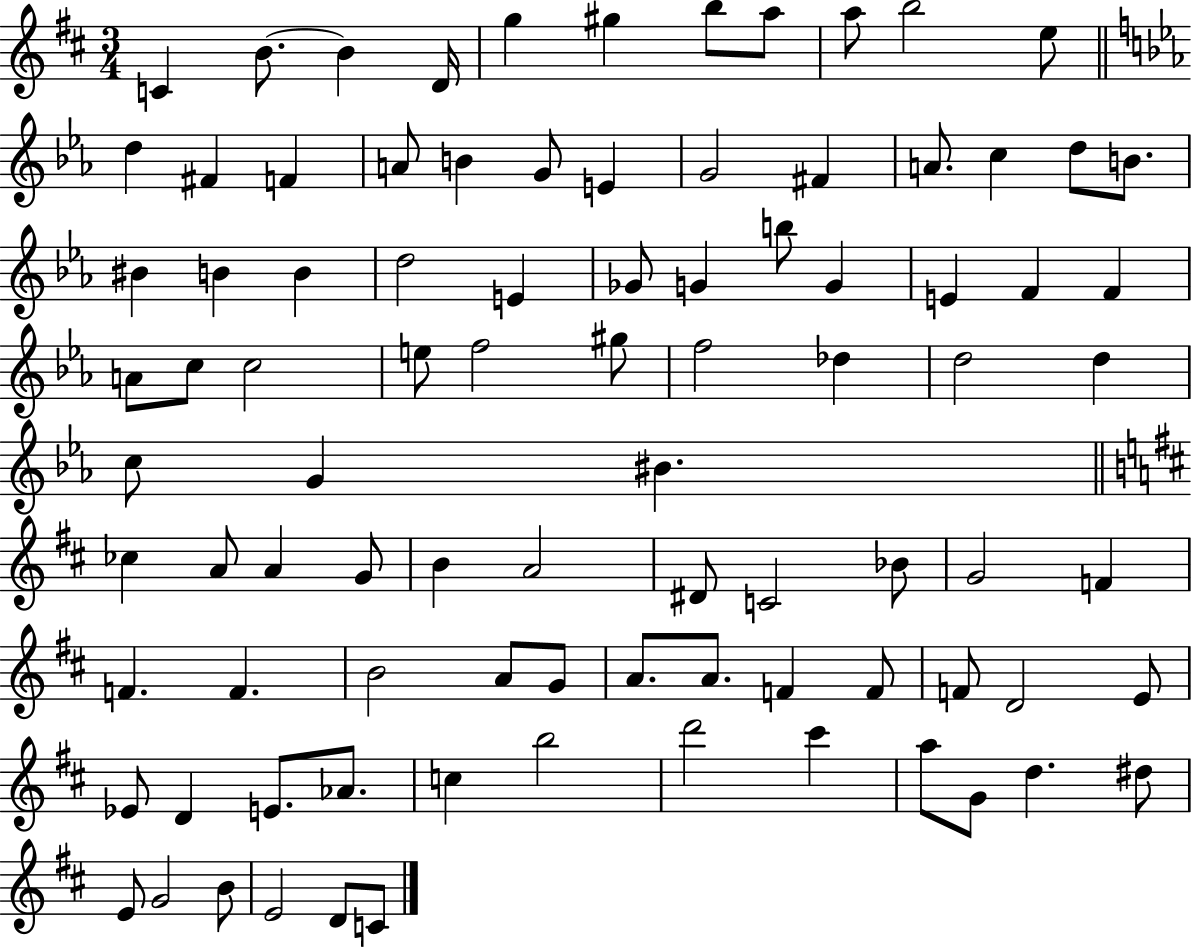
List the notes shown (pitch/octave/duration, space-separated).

C4/q B4/e. B4/q D4/s G5/q G#5/q B5/e A5/e A5/e B5/h E5/e D5/q F#4/q F4/q A4/e B4/q G4/e E4/q G4/h F#4/q A4/e. C5/q D5/e B4/e. B#4/q B4/q B4/q D5/h E4/q Gb4/e G4/q B5/e G4/q E4/q F4/q F4/q A4/e C5/e C5/h E5/e F5/h G#5/e F5/h Db5/q D5/h D5/q C5/e G4/q B#4/q. Cb5/q A4/e A4/q G4/e B4/q A4/h D#4/e C4/h Bb4/e G4/h F4/q F4/q. F4/q. B4/h A4/e G4/e A4/e. A4/e. F4/q F4/e F4/e D4/h E4/e Eb4/e D4/q E4/e. Ab4/e. C5/q B5/h D6/h C#6/q A5/e G4/e D5/q. D#5/e E4/e G4/h B4/e E4/h D4/e C4/e